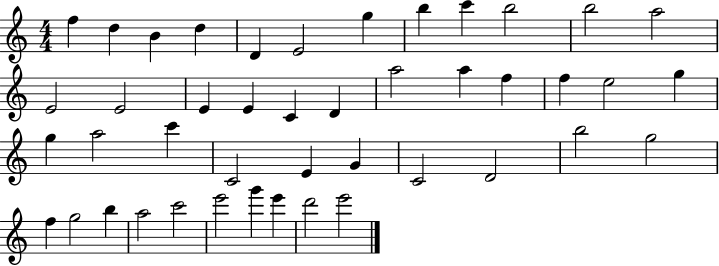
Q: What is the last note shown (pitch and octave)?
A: E6